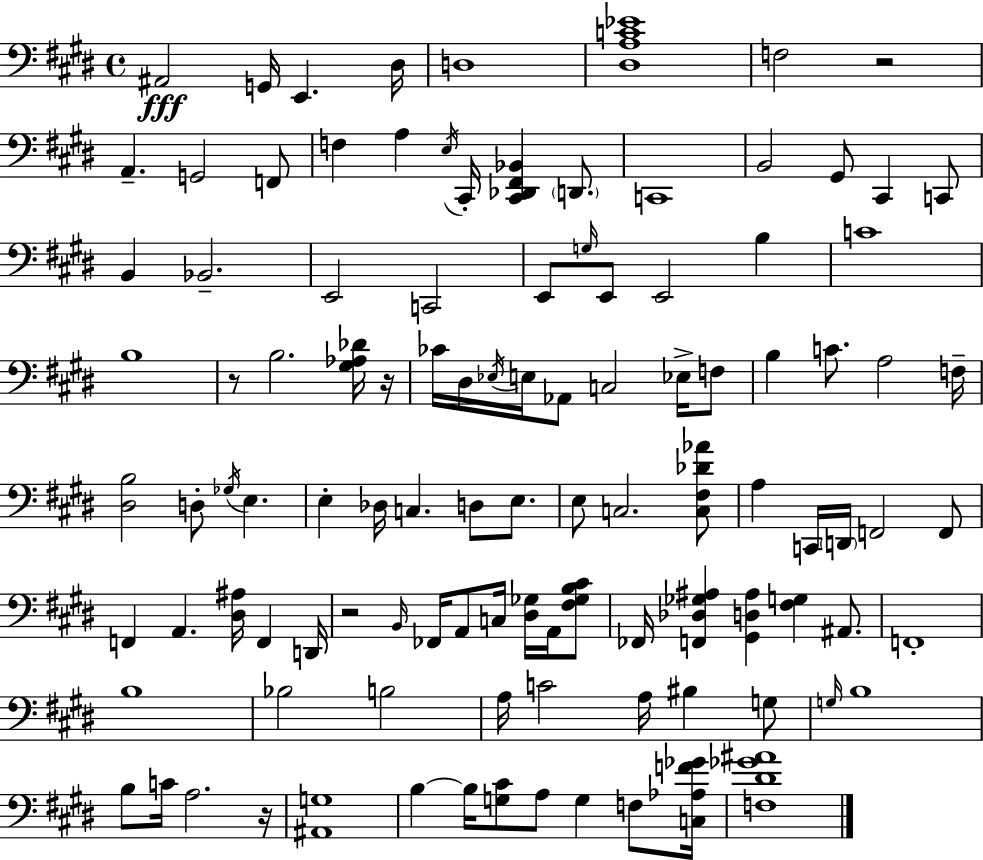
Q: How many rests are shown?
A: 5